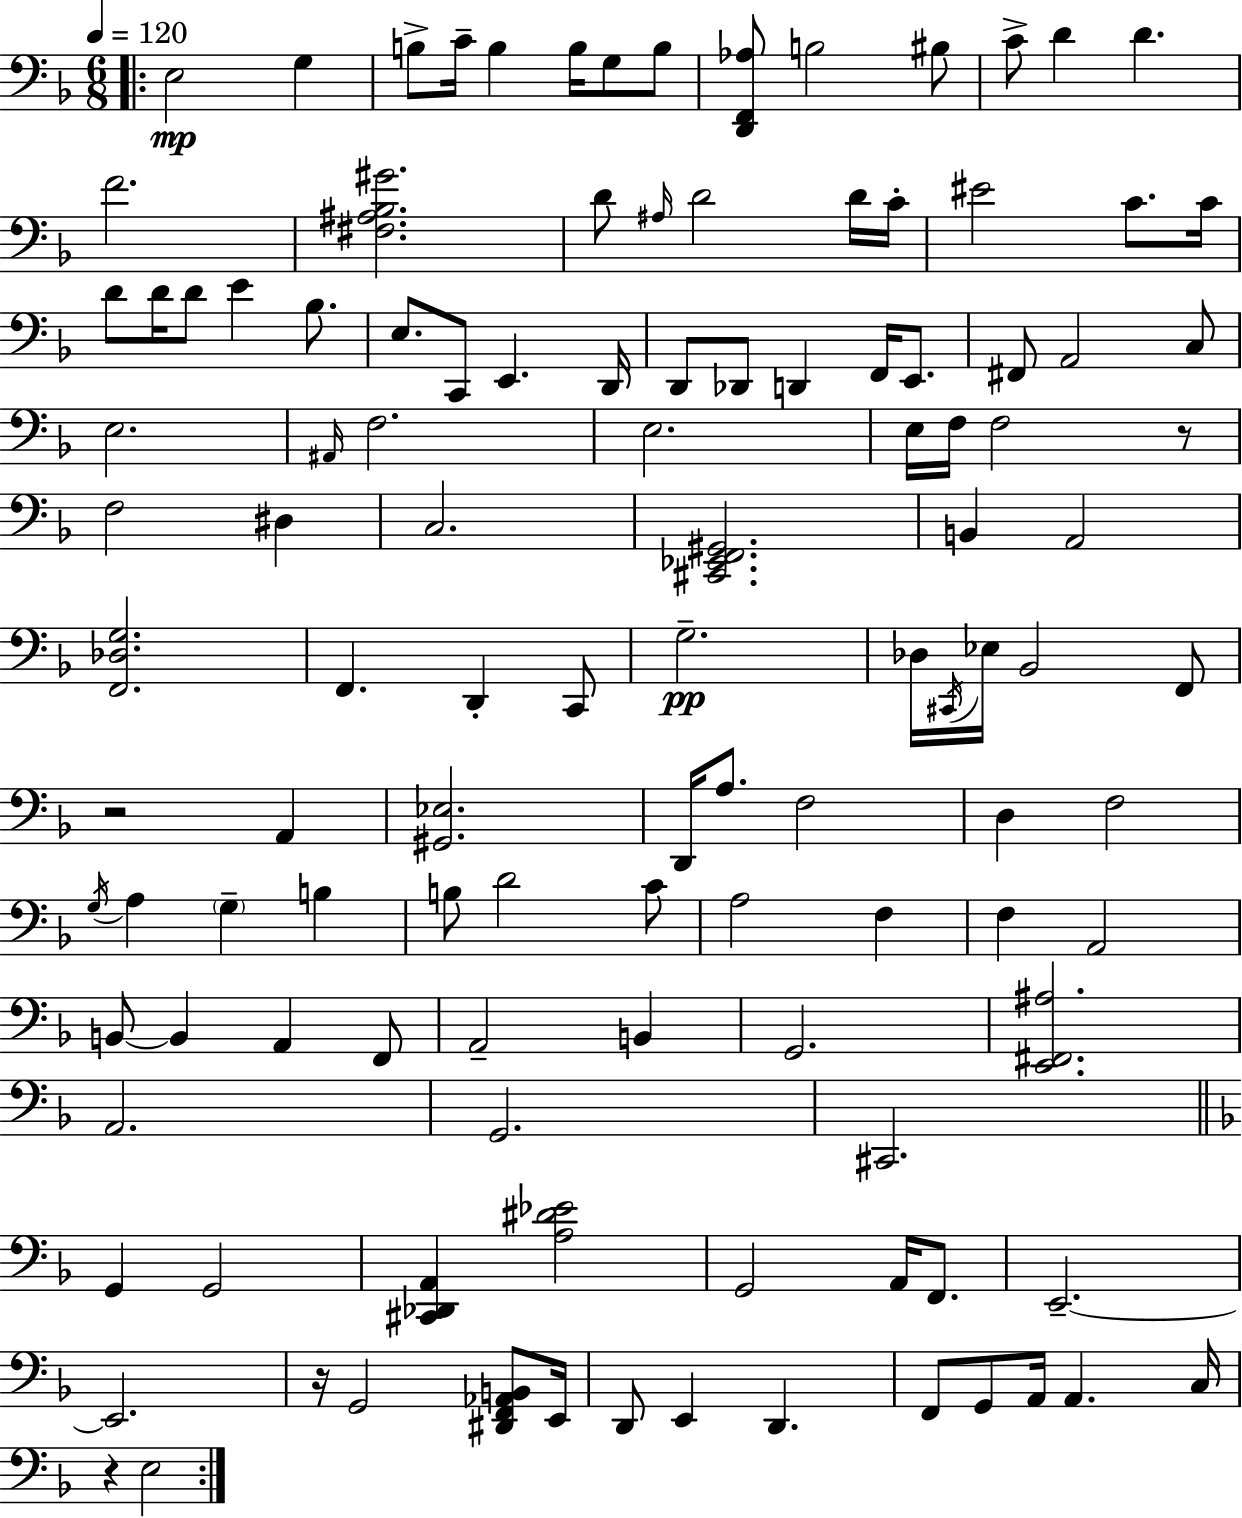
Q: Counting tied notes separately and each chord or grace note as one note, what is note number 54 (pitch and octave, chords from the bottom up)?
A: A2